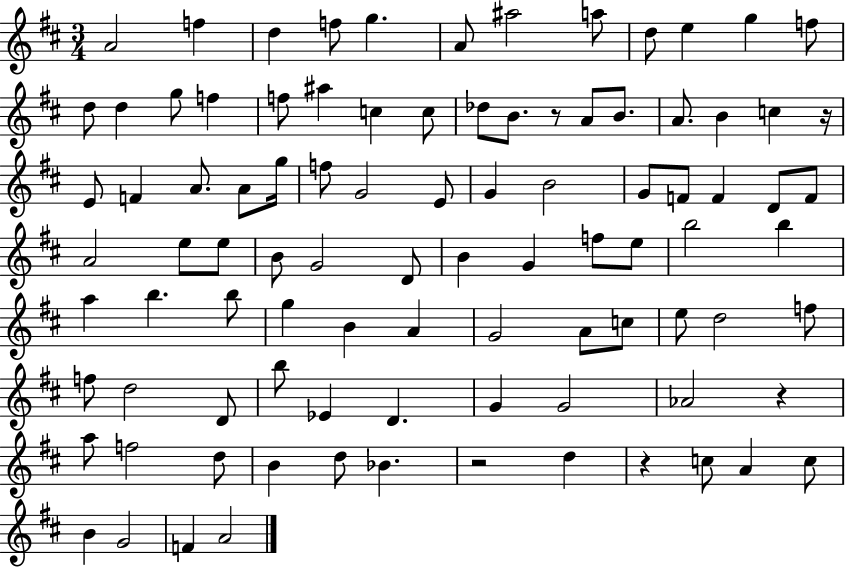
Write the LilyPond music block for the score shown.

{
  \clef treble
  \numericTimeSignature
  \time 3/4
  \key d \major
  a'2 f''4 | d''4 f''8 g''4. | a'8 ais''2 a''8 | d''8 e''4 g''4 f''8 | \break d''8 d''4 g''8 f''4 | f''8 ais''4 c''4 c''8 | des''8 b'8. r8 a'8 b'8. | a'8. b'4 c''4 r16 | \break e'8 f'4 a'8. a'8 g''16 | f''8 g'2 e'8 | g'4 b'2 | g'8 f'8 f'4 d'8 f'8 | \break a'2 e''8 e''8 | b'8 g'2 d'8 | b'4 g'4 f''8 e''8 | b''2 b''4 | \break a''4 b''4. b''8 | g''4 b'4 a'4 | g'2 a'8 c''8 | e''8 d''2 f''8 | \break f''8 d''2 d'8 | b''8 ees'4 d'4. | g'4 g'2 | aes'2 r4 | \break a''8 f''2 d''8 | b'4 d''8 bes'4. | r2 d''4 | r4 c''8 a'4 c''8 | \break b'4 g'2 | f'4 a'2 | \bar "|."
}